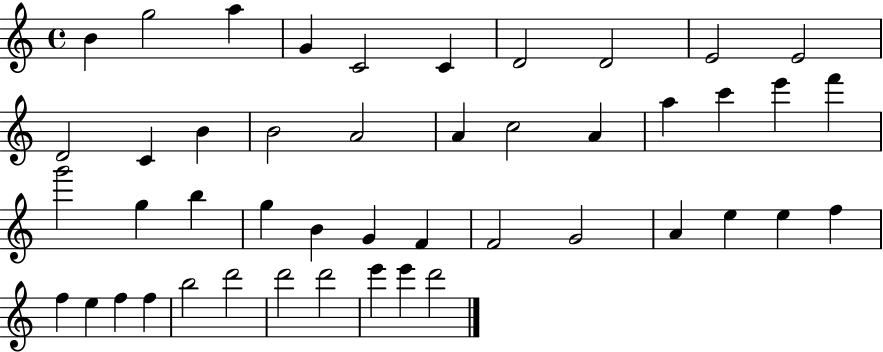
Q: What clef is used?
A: treble